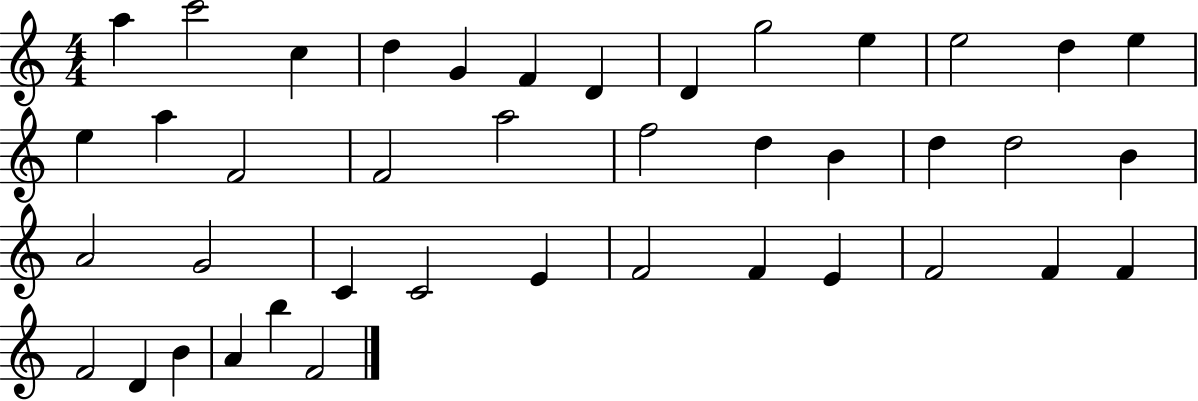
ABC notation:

X:1
T:
M:4/4
L:1/8
K:C
a2 c'4 c2 | d2 G2 F2 D2 | D2 g4 e2 | e4 d2 e2 |
e2 a2 F4 | F4 a4 | f4 d2 B2 | d2 d4 B2 |
A4 G4 | C2 C4 E2 | F4 F2 E2 | F4 F2 F2 |
F4 D2 B2 | A2 b2 F4 |]